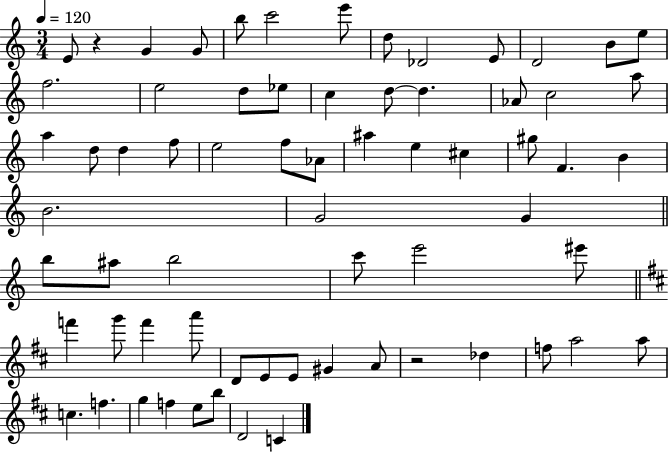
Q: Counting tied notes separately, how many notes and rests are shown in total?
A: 67